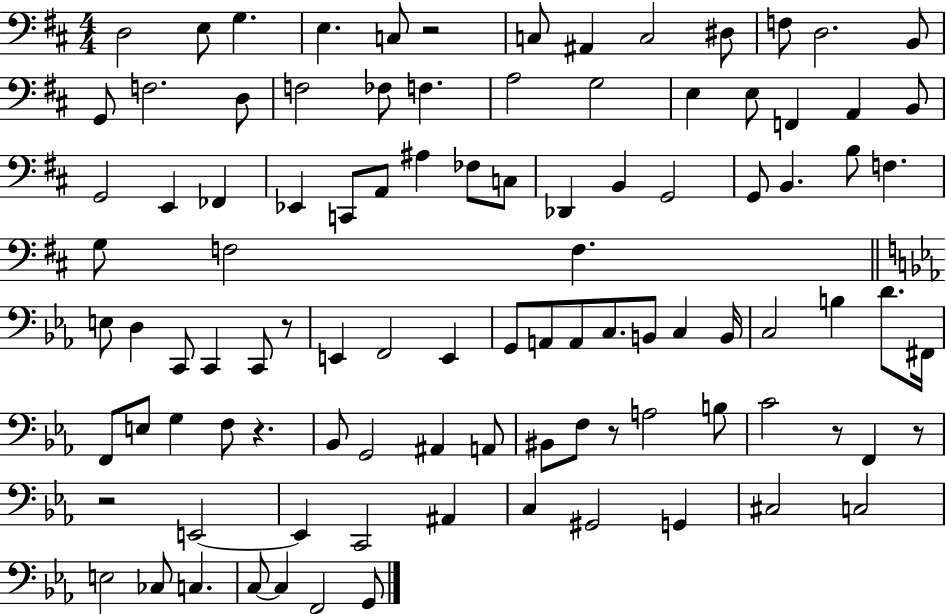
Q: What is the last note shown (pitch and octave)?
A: G2